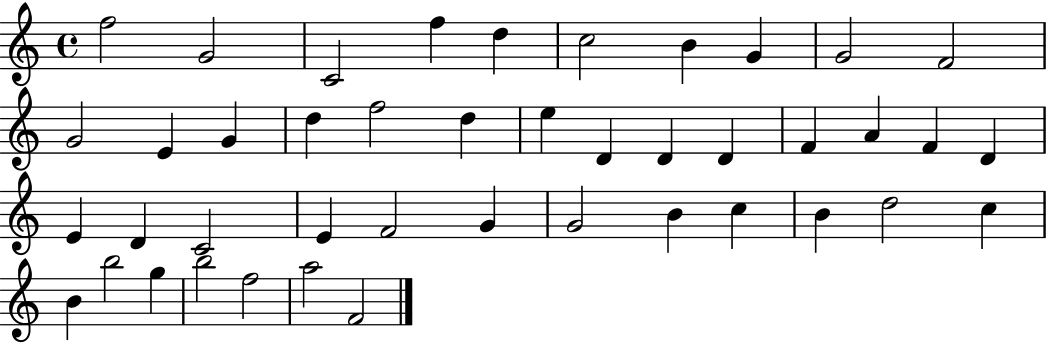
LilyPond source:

{
  \clef treble
  \time 4/4
  \defaultTimeSignature
  \key c \major
  f''2 g'2 | c'2 f''4 d''4 | c''2 b'4 g'4 | g'2 f'2 | \break g'2 e'4 g'4 | d''4 f''2 d''4 | e''4 d'4 d'4 d'4 | f'4 a'4 f'4 d'4 | \break e'4 d'4 c'2 | e'4 f'2 g'4 | g'2 b'4 c''4 | b'4 d''2 c''4 | \break b'4 b''2 g''4 | b''2 f''2 | a''2 f'2 | \bar "|."
}